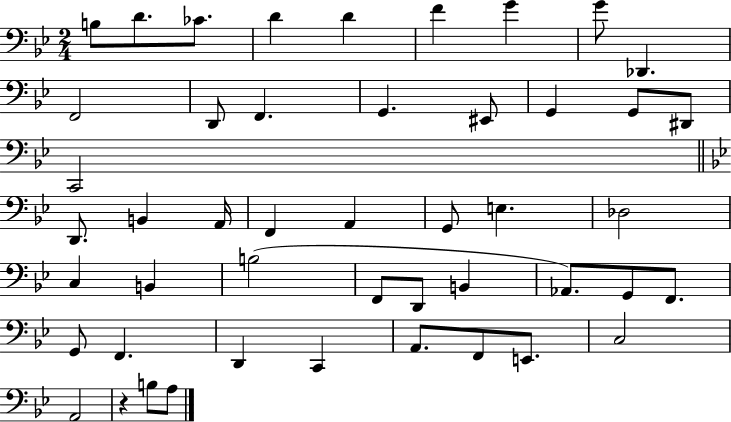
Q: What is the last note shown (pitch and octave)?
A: A3